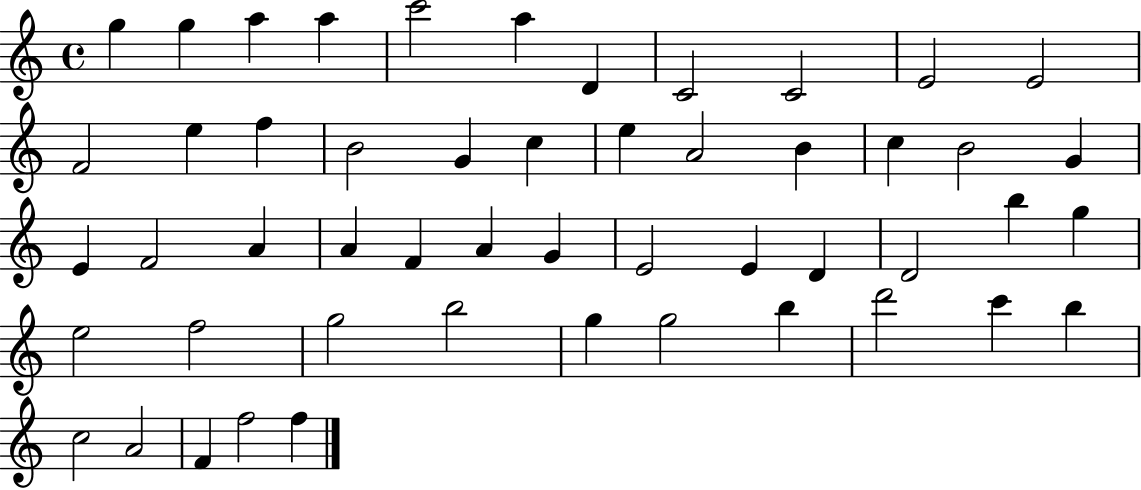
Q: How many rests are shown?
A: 0